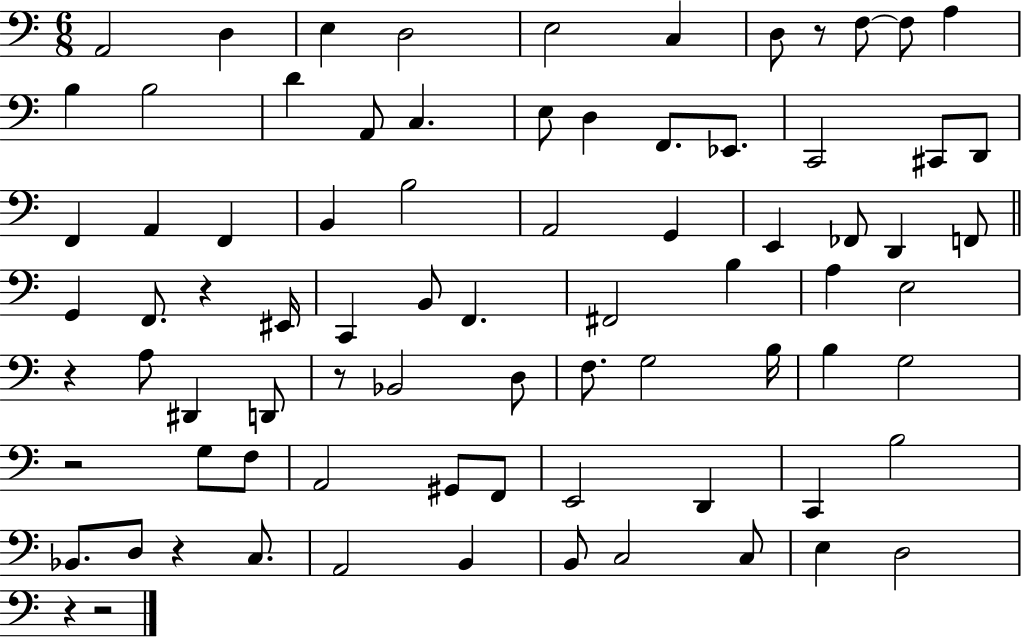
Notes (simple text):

A2/h D3/q E3/q D3/h E3/h C3/q D3/e R/e F3/e F3/e A3/q B3/q B3/h D4/q A2/e C3/q. E3/e D3/q F2/e. Eb2/e. C2/h C#2/e D2/e F2/q A2/q F2/q B2/q B3/h A2/h G2/q E2/q Fb2/e D2/q F2/e G2/q F2/e. R/q E#2/s C2/q B2/e F2/q. F#2/h B3/q A3/q E3/h R/q A3/e D#2/q D2/e R/e Bb2/h D3/e F3/e. G3/h B3/s B3/q G3/h R/h G3/e F3/e A2/h G#2/e F2/e E2/h D2/q C2/q B3/h Bb2/e. D3/e R/q C3/e. A2/h B2/q B2/e C3/h C3/e E3/q D3/h R/q R/h